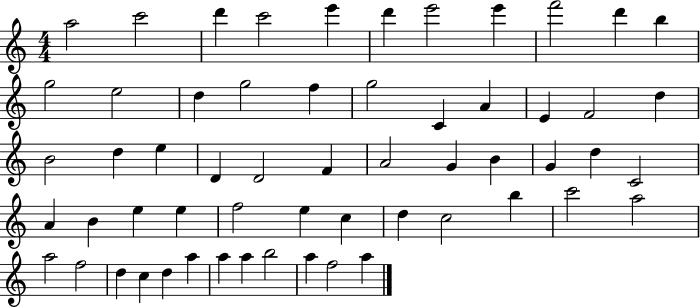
A5/h C6/h D6/q C6/h E6/q D6/q E6/h E6/q F6/h D6/q B5/q G5/h E5/h D5/q G5/h F5/q G5/h C4/q A4/q E4/q F4/h D5/q B4/h D5/q E5/q D4/q D4/h F4/q A4/h G4/q B4/q G4/q D5/q C4/h A4/q B4/q E5/q E5/q F5/h E5/q C5/q D5/q C5/h B5/q C6/h A5/h A5/h F5/h D5/q C5/q D5/q A5/q A5/q A5/q B5/h A5/q F5/h A5/q